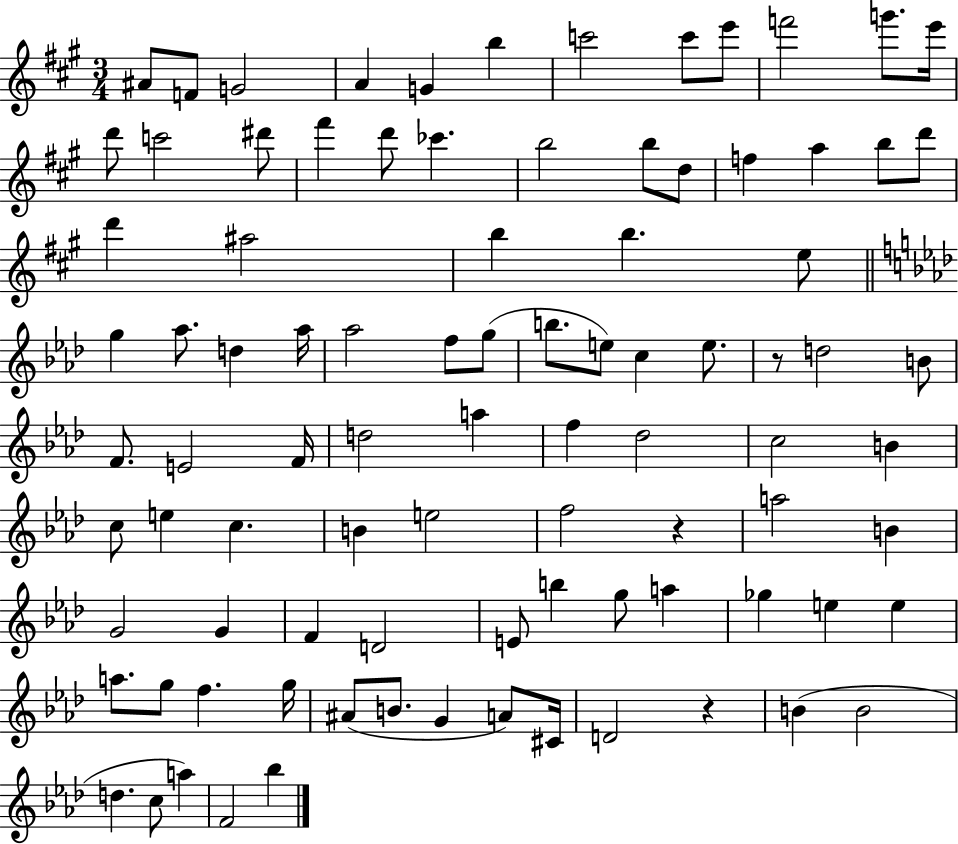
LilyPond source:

{
  \clef treble
  \numericTimeSignature
  \time 3/4
  \key a \major
  ais'8 f'8 g'2 | a'4 g'4 b''4 | c'''2 c'''8 e'''8 | f'''2 g'''8. e'''16 | \break d'''8 c'''2 dis'''8 | fis'''4 d'''8 ces'''4. | b''2 b''8 d''8 | f''4 a''4 b''8 d'''8 | \break d'''4 ais''2 | b''4 b''4. e''8 | \bar "||" \break \key aes \major g''4 aes''8. d''4 aes''16 | aes''2 f''8 g''8( | b''8. e''8) c''4 e''8. | r8 d''2 b'8 | \break f'8. e'2 f'16 | d''2 a''4 | f''4 des''2 | c''2 b'4 | \break c''8 e''4 c''4. | b'4 e''2 | f''2 r4 | a''2 b'4 | \break g'2 g'4 | f'4 d'2 | e'8 b''4 g''8 a''4 | ges''4 e''4 e''4 | \break a''8. g''8 f''4. g''16 | ais'8( b'8. g'4 a'8) cis'16 | d'2 r4 | b'4( b'2 | \break d''4. c''8 a''4) | f'2 bes''4 | \bar "|."
}